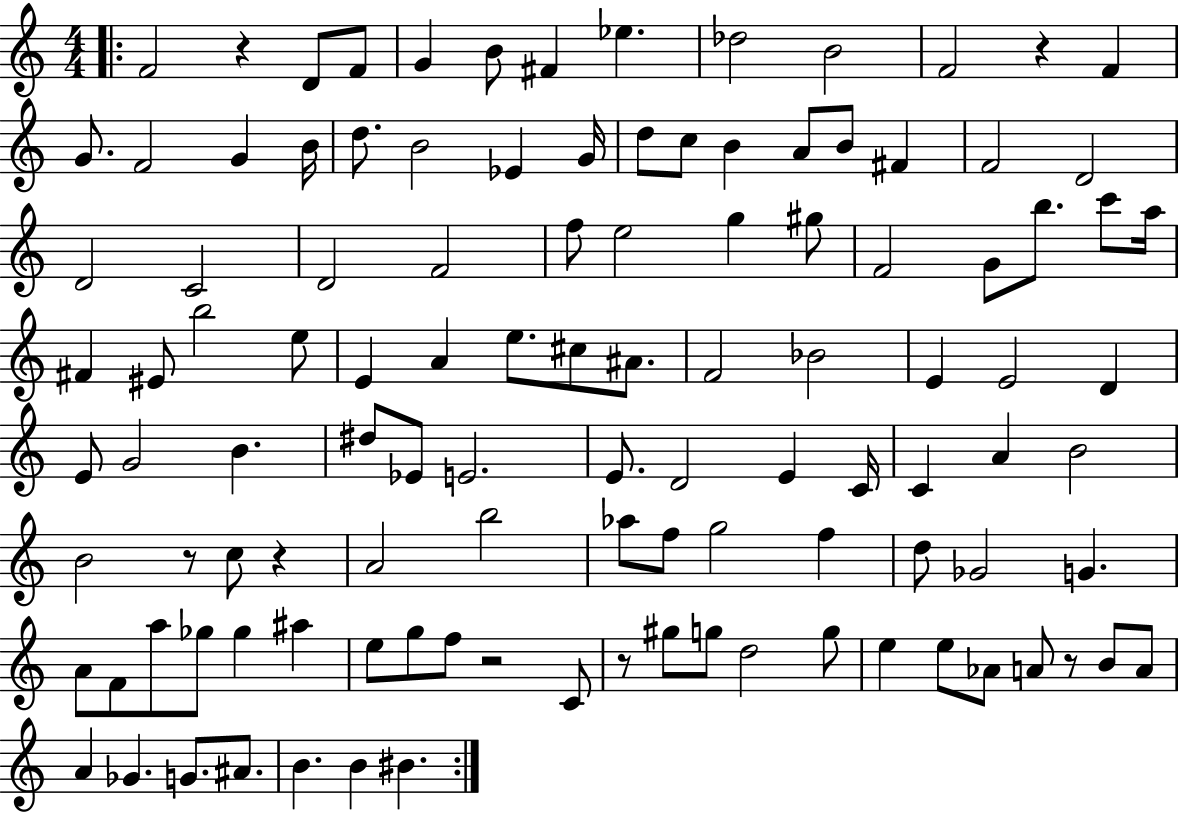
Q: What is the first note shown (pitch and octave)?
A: F4